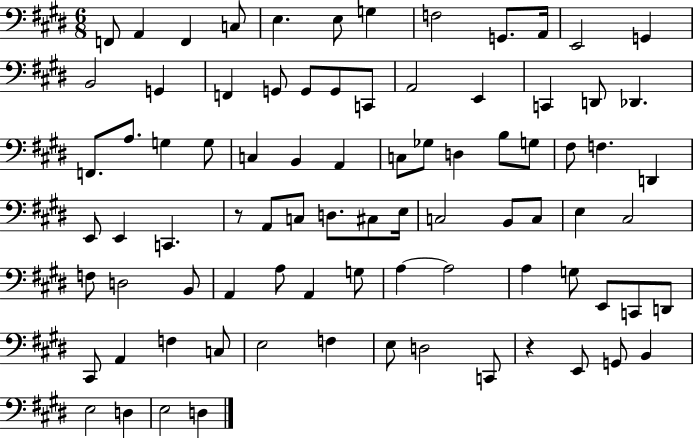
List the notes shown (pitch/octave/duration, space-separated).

F2/e A2/q F2/q C3/e E3/q. E3/e G3/q F3/h G2/e. A2/s E2/h G2/q B2/h G2/q F2/q G2/e G2/e G2/e C2/e A2/h E2/q C2/q D2/e Db2/q. F2/e. A3/e. G3/q G3/e C3/q B2/q A2/q C3/e Gb3/e D3/q B3/e G3/e F#3/e F3/q. D2/q E2/e E2/q C2/q. R/e A2/e C3/e D3/e. C#3/e E3/s C3/h B2/e C3/e E3/q C#3/h F3/e D3/h B2/e A2/q A3/e A2/q G3/e A3/q A3/h A3/q G3/e E2/e C2/e D2/e C#2/e A2/q F3/q C3/e E3/h F3/q E3/e D3/h C2/e R/q E2/e G2/e B2/q E3/h D3/q E3/h D3/q